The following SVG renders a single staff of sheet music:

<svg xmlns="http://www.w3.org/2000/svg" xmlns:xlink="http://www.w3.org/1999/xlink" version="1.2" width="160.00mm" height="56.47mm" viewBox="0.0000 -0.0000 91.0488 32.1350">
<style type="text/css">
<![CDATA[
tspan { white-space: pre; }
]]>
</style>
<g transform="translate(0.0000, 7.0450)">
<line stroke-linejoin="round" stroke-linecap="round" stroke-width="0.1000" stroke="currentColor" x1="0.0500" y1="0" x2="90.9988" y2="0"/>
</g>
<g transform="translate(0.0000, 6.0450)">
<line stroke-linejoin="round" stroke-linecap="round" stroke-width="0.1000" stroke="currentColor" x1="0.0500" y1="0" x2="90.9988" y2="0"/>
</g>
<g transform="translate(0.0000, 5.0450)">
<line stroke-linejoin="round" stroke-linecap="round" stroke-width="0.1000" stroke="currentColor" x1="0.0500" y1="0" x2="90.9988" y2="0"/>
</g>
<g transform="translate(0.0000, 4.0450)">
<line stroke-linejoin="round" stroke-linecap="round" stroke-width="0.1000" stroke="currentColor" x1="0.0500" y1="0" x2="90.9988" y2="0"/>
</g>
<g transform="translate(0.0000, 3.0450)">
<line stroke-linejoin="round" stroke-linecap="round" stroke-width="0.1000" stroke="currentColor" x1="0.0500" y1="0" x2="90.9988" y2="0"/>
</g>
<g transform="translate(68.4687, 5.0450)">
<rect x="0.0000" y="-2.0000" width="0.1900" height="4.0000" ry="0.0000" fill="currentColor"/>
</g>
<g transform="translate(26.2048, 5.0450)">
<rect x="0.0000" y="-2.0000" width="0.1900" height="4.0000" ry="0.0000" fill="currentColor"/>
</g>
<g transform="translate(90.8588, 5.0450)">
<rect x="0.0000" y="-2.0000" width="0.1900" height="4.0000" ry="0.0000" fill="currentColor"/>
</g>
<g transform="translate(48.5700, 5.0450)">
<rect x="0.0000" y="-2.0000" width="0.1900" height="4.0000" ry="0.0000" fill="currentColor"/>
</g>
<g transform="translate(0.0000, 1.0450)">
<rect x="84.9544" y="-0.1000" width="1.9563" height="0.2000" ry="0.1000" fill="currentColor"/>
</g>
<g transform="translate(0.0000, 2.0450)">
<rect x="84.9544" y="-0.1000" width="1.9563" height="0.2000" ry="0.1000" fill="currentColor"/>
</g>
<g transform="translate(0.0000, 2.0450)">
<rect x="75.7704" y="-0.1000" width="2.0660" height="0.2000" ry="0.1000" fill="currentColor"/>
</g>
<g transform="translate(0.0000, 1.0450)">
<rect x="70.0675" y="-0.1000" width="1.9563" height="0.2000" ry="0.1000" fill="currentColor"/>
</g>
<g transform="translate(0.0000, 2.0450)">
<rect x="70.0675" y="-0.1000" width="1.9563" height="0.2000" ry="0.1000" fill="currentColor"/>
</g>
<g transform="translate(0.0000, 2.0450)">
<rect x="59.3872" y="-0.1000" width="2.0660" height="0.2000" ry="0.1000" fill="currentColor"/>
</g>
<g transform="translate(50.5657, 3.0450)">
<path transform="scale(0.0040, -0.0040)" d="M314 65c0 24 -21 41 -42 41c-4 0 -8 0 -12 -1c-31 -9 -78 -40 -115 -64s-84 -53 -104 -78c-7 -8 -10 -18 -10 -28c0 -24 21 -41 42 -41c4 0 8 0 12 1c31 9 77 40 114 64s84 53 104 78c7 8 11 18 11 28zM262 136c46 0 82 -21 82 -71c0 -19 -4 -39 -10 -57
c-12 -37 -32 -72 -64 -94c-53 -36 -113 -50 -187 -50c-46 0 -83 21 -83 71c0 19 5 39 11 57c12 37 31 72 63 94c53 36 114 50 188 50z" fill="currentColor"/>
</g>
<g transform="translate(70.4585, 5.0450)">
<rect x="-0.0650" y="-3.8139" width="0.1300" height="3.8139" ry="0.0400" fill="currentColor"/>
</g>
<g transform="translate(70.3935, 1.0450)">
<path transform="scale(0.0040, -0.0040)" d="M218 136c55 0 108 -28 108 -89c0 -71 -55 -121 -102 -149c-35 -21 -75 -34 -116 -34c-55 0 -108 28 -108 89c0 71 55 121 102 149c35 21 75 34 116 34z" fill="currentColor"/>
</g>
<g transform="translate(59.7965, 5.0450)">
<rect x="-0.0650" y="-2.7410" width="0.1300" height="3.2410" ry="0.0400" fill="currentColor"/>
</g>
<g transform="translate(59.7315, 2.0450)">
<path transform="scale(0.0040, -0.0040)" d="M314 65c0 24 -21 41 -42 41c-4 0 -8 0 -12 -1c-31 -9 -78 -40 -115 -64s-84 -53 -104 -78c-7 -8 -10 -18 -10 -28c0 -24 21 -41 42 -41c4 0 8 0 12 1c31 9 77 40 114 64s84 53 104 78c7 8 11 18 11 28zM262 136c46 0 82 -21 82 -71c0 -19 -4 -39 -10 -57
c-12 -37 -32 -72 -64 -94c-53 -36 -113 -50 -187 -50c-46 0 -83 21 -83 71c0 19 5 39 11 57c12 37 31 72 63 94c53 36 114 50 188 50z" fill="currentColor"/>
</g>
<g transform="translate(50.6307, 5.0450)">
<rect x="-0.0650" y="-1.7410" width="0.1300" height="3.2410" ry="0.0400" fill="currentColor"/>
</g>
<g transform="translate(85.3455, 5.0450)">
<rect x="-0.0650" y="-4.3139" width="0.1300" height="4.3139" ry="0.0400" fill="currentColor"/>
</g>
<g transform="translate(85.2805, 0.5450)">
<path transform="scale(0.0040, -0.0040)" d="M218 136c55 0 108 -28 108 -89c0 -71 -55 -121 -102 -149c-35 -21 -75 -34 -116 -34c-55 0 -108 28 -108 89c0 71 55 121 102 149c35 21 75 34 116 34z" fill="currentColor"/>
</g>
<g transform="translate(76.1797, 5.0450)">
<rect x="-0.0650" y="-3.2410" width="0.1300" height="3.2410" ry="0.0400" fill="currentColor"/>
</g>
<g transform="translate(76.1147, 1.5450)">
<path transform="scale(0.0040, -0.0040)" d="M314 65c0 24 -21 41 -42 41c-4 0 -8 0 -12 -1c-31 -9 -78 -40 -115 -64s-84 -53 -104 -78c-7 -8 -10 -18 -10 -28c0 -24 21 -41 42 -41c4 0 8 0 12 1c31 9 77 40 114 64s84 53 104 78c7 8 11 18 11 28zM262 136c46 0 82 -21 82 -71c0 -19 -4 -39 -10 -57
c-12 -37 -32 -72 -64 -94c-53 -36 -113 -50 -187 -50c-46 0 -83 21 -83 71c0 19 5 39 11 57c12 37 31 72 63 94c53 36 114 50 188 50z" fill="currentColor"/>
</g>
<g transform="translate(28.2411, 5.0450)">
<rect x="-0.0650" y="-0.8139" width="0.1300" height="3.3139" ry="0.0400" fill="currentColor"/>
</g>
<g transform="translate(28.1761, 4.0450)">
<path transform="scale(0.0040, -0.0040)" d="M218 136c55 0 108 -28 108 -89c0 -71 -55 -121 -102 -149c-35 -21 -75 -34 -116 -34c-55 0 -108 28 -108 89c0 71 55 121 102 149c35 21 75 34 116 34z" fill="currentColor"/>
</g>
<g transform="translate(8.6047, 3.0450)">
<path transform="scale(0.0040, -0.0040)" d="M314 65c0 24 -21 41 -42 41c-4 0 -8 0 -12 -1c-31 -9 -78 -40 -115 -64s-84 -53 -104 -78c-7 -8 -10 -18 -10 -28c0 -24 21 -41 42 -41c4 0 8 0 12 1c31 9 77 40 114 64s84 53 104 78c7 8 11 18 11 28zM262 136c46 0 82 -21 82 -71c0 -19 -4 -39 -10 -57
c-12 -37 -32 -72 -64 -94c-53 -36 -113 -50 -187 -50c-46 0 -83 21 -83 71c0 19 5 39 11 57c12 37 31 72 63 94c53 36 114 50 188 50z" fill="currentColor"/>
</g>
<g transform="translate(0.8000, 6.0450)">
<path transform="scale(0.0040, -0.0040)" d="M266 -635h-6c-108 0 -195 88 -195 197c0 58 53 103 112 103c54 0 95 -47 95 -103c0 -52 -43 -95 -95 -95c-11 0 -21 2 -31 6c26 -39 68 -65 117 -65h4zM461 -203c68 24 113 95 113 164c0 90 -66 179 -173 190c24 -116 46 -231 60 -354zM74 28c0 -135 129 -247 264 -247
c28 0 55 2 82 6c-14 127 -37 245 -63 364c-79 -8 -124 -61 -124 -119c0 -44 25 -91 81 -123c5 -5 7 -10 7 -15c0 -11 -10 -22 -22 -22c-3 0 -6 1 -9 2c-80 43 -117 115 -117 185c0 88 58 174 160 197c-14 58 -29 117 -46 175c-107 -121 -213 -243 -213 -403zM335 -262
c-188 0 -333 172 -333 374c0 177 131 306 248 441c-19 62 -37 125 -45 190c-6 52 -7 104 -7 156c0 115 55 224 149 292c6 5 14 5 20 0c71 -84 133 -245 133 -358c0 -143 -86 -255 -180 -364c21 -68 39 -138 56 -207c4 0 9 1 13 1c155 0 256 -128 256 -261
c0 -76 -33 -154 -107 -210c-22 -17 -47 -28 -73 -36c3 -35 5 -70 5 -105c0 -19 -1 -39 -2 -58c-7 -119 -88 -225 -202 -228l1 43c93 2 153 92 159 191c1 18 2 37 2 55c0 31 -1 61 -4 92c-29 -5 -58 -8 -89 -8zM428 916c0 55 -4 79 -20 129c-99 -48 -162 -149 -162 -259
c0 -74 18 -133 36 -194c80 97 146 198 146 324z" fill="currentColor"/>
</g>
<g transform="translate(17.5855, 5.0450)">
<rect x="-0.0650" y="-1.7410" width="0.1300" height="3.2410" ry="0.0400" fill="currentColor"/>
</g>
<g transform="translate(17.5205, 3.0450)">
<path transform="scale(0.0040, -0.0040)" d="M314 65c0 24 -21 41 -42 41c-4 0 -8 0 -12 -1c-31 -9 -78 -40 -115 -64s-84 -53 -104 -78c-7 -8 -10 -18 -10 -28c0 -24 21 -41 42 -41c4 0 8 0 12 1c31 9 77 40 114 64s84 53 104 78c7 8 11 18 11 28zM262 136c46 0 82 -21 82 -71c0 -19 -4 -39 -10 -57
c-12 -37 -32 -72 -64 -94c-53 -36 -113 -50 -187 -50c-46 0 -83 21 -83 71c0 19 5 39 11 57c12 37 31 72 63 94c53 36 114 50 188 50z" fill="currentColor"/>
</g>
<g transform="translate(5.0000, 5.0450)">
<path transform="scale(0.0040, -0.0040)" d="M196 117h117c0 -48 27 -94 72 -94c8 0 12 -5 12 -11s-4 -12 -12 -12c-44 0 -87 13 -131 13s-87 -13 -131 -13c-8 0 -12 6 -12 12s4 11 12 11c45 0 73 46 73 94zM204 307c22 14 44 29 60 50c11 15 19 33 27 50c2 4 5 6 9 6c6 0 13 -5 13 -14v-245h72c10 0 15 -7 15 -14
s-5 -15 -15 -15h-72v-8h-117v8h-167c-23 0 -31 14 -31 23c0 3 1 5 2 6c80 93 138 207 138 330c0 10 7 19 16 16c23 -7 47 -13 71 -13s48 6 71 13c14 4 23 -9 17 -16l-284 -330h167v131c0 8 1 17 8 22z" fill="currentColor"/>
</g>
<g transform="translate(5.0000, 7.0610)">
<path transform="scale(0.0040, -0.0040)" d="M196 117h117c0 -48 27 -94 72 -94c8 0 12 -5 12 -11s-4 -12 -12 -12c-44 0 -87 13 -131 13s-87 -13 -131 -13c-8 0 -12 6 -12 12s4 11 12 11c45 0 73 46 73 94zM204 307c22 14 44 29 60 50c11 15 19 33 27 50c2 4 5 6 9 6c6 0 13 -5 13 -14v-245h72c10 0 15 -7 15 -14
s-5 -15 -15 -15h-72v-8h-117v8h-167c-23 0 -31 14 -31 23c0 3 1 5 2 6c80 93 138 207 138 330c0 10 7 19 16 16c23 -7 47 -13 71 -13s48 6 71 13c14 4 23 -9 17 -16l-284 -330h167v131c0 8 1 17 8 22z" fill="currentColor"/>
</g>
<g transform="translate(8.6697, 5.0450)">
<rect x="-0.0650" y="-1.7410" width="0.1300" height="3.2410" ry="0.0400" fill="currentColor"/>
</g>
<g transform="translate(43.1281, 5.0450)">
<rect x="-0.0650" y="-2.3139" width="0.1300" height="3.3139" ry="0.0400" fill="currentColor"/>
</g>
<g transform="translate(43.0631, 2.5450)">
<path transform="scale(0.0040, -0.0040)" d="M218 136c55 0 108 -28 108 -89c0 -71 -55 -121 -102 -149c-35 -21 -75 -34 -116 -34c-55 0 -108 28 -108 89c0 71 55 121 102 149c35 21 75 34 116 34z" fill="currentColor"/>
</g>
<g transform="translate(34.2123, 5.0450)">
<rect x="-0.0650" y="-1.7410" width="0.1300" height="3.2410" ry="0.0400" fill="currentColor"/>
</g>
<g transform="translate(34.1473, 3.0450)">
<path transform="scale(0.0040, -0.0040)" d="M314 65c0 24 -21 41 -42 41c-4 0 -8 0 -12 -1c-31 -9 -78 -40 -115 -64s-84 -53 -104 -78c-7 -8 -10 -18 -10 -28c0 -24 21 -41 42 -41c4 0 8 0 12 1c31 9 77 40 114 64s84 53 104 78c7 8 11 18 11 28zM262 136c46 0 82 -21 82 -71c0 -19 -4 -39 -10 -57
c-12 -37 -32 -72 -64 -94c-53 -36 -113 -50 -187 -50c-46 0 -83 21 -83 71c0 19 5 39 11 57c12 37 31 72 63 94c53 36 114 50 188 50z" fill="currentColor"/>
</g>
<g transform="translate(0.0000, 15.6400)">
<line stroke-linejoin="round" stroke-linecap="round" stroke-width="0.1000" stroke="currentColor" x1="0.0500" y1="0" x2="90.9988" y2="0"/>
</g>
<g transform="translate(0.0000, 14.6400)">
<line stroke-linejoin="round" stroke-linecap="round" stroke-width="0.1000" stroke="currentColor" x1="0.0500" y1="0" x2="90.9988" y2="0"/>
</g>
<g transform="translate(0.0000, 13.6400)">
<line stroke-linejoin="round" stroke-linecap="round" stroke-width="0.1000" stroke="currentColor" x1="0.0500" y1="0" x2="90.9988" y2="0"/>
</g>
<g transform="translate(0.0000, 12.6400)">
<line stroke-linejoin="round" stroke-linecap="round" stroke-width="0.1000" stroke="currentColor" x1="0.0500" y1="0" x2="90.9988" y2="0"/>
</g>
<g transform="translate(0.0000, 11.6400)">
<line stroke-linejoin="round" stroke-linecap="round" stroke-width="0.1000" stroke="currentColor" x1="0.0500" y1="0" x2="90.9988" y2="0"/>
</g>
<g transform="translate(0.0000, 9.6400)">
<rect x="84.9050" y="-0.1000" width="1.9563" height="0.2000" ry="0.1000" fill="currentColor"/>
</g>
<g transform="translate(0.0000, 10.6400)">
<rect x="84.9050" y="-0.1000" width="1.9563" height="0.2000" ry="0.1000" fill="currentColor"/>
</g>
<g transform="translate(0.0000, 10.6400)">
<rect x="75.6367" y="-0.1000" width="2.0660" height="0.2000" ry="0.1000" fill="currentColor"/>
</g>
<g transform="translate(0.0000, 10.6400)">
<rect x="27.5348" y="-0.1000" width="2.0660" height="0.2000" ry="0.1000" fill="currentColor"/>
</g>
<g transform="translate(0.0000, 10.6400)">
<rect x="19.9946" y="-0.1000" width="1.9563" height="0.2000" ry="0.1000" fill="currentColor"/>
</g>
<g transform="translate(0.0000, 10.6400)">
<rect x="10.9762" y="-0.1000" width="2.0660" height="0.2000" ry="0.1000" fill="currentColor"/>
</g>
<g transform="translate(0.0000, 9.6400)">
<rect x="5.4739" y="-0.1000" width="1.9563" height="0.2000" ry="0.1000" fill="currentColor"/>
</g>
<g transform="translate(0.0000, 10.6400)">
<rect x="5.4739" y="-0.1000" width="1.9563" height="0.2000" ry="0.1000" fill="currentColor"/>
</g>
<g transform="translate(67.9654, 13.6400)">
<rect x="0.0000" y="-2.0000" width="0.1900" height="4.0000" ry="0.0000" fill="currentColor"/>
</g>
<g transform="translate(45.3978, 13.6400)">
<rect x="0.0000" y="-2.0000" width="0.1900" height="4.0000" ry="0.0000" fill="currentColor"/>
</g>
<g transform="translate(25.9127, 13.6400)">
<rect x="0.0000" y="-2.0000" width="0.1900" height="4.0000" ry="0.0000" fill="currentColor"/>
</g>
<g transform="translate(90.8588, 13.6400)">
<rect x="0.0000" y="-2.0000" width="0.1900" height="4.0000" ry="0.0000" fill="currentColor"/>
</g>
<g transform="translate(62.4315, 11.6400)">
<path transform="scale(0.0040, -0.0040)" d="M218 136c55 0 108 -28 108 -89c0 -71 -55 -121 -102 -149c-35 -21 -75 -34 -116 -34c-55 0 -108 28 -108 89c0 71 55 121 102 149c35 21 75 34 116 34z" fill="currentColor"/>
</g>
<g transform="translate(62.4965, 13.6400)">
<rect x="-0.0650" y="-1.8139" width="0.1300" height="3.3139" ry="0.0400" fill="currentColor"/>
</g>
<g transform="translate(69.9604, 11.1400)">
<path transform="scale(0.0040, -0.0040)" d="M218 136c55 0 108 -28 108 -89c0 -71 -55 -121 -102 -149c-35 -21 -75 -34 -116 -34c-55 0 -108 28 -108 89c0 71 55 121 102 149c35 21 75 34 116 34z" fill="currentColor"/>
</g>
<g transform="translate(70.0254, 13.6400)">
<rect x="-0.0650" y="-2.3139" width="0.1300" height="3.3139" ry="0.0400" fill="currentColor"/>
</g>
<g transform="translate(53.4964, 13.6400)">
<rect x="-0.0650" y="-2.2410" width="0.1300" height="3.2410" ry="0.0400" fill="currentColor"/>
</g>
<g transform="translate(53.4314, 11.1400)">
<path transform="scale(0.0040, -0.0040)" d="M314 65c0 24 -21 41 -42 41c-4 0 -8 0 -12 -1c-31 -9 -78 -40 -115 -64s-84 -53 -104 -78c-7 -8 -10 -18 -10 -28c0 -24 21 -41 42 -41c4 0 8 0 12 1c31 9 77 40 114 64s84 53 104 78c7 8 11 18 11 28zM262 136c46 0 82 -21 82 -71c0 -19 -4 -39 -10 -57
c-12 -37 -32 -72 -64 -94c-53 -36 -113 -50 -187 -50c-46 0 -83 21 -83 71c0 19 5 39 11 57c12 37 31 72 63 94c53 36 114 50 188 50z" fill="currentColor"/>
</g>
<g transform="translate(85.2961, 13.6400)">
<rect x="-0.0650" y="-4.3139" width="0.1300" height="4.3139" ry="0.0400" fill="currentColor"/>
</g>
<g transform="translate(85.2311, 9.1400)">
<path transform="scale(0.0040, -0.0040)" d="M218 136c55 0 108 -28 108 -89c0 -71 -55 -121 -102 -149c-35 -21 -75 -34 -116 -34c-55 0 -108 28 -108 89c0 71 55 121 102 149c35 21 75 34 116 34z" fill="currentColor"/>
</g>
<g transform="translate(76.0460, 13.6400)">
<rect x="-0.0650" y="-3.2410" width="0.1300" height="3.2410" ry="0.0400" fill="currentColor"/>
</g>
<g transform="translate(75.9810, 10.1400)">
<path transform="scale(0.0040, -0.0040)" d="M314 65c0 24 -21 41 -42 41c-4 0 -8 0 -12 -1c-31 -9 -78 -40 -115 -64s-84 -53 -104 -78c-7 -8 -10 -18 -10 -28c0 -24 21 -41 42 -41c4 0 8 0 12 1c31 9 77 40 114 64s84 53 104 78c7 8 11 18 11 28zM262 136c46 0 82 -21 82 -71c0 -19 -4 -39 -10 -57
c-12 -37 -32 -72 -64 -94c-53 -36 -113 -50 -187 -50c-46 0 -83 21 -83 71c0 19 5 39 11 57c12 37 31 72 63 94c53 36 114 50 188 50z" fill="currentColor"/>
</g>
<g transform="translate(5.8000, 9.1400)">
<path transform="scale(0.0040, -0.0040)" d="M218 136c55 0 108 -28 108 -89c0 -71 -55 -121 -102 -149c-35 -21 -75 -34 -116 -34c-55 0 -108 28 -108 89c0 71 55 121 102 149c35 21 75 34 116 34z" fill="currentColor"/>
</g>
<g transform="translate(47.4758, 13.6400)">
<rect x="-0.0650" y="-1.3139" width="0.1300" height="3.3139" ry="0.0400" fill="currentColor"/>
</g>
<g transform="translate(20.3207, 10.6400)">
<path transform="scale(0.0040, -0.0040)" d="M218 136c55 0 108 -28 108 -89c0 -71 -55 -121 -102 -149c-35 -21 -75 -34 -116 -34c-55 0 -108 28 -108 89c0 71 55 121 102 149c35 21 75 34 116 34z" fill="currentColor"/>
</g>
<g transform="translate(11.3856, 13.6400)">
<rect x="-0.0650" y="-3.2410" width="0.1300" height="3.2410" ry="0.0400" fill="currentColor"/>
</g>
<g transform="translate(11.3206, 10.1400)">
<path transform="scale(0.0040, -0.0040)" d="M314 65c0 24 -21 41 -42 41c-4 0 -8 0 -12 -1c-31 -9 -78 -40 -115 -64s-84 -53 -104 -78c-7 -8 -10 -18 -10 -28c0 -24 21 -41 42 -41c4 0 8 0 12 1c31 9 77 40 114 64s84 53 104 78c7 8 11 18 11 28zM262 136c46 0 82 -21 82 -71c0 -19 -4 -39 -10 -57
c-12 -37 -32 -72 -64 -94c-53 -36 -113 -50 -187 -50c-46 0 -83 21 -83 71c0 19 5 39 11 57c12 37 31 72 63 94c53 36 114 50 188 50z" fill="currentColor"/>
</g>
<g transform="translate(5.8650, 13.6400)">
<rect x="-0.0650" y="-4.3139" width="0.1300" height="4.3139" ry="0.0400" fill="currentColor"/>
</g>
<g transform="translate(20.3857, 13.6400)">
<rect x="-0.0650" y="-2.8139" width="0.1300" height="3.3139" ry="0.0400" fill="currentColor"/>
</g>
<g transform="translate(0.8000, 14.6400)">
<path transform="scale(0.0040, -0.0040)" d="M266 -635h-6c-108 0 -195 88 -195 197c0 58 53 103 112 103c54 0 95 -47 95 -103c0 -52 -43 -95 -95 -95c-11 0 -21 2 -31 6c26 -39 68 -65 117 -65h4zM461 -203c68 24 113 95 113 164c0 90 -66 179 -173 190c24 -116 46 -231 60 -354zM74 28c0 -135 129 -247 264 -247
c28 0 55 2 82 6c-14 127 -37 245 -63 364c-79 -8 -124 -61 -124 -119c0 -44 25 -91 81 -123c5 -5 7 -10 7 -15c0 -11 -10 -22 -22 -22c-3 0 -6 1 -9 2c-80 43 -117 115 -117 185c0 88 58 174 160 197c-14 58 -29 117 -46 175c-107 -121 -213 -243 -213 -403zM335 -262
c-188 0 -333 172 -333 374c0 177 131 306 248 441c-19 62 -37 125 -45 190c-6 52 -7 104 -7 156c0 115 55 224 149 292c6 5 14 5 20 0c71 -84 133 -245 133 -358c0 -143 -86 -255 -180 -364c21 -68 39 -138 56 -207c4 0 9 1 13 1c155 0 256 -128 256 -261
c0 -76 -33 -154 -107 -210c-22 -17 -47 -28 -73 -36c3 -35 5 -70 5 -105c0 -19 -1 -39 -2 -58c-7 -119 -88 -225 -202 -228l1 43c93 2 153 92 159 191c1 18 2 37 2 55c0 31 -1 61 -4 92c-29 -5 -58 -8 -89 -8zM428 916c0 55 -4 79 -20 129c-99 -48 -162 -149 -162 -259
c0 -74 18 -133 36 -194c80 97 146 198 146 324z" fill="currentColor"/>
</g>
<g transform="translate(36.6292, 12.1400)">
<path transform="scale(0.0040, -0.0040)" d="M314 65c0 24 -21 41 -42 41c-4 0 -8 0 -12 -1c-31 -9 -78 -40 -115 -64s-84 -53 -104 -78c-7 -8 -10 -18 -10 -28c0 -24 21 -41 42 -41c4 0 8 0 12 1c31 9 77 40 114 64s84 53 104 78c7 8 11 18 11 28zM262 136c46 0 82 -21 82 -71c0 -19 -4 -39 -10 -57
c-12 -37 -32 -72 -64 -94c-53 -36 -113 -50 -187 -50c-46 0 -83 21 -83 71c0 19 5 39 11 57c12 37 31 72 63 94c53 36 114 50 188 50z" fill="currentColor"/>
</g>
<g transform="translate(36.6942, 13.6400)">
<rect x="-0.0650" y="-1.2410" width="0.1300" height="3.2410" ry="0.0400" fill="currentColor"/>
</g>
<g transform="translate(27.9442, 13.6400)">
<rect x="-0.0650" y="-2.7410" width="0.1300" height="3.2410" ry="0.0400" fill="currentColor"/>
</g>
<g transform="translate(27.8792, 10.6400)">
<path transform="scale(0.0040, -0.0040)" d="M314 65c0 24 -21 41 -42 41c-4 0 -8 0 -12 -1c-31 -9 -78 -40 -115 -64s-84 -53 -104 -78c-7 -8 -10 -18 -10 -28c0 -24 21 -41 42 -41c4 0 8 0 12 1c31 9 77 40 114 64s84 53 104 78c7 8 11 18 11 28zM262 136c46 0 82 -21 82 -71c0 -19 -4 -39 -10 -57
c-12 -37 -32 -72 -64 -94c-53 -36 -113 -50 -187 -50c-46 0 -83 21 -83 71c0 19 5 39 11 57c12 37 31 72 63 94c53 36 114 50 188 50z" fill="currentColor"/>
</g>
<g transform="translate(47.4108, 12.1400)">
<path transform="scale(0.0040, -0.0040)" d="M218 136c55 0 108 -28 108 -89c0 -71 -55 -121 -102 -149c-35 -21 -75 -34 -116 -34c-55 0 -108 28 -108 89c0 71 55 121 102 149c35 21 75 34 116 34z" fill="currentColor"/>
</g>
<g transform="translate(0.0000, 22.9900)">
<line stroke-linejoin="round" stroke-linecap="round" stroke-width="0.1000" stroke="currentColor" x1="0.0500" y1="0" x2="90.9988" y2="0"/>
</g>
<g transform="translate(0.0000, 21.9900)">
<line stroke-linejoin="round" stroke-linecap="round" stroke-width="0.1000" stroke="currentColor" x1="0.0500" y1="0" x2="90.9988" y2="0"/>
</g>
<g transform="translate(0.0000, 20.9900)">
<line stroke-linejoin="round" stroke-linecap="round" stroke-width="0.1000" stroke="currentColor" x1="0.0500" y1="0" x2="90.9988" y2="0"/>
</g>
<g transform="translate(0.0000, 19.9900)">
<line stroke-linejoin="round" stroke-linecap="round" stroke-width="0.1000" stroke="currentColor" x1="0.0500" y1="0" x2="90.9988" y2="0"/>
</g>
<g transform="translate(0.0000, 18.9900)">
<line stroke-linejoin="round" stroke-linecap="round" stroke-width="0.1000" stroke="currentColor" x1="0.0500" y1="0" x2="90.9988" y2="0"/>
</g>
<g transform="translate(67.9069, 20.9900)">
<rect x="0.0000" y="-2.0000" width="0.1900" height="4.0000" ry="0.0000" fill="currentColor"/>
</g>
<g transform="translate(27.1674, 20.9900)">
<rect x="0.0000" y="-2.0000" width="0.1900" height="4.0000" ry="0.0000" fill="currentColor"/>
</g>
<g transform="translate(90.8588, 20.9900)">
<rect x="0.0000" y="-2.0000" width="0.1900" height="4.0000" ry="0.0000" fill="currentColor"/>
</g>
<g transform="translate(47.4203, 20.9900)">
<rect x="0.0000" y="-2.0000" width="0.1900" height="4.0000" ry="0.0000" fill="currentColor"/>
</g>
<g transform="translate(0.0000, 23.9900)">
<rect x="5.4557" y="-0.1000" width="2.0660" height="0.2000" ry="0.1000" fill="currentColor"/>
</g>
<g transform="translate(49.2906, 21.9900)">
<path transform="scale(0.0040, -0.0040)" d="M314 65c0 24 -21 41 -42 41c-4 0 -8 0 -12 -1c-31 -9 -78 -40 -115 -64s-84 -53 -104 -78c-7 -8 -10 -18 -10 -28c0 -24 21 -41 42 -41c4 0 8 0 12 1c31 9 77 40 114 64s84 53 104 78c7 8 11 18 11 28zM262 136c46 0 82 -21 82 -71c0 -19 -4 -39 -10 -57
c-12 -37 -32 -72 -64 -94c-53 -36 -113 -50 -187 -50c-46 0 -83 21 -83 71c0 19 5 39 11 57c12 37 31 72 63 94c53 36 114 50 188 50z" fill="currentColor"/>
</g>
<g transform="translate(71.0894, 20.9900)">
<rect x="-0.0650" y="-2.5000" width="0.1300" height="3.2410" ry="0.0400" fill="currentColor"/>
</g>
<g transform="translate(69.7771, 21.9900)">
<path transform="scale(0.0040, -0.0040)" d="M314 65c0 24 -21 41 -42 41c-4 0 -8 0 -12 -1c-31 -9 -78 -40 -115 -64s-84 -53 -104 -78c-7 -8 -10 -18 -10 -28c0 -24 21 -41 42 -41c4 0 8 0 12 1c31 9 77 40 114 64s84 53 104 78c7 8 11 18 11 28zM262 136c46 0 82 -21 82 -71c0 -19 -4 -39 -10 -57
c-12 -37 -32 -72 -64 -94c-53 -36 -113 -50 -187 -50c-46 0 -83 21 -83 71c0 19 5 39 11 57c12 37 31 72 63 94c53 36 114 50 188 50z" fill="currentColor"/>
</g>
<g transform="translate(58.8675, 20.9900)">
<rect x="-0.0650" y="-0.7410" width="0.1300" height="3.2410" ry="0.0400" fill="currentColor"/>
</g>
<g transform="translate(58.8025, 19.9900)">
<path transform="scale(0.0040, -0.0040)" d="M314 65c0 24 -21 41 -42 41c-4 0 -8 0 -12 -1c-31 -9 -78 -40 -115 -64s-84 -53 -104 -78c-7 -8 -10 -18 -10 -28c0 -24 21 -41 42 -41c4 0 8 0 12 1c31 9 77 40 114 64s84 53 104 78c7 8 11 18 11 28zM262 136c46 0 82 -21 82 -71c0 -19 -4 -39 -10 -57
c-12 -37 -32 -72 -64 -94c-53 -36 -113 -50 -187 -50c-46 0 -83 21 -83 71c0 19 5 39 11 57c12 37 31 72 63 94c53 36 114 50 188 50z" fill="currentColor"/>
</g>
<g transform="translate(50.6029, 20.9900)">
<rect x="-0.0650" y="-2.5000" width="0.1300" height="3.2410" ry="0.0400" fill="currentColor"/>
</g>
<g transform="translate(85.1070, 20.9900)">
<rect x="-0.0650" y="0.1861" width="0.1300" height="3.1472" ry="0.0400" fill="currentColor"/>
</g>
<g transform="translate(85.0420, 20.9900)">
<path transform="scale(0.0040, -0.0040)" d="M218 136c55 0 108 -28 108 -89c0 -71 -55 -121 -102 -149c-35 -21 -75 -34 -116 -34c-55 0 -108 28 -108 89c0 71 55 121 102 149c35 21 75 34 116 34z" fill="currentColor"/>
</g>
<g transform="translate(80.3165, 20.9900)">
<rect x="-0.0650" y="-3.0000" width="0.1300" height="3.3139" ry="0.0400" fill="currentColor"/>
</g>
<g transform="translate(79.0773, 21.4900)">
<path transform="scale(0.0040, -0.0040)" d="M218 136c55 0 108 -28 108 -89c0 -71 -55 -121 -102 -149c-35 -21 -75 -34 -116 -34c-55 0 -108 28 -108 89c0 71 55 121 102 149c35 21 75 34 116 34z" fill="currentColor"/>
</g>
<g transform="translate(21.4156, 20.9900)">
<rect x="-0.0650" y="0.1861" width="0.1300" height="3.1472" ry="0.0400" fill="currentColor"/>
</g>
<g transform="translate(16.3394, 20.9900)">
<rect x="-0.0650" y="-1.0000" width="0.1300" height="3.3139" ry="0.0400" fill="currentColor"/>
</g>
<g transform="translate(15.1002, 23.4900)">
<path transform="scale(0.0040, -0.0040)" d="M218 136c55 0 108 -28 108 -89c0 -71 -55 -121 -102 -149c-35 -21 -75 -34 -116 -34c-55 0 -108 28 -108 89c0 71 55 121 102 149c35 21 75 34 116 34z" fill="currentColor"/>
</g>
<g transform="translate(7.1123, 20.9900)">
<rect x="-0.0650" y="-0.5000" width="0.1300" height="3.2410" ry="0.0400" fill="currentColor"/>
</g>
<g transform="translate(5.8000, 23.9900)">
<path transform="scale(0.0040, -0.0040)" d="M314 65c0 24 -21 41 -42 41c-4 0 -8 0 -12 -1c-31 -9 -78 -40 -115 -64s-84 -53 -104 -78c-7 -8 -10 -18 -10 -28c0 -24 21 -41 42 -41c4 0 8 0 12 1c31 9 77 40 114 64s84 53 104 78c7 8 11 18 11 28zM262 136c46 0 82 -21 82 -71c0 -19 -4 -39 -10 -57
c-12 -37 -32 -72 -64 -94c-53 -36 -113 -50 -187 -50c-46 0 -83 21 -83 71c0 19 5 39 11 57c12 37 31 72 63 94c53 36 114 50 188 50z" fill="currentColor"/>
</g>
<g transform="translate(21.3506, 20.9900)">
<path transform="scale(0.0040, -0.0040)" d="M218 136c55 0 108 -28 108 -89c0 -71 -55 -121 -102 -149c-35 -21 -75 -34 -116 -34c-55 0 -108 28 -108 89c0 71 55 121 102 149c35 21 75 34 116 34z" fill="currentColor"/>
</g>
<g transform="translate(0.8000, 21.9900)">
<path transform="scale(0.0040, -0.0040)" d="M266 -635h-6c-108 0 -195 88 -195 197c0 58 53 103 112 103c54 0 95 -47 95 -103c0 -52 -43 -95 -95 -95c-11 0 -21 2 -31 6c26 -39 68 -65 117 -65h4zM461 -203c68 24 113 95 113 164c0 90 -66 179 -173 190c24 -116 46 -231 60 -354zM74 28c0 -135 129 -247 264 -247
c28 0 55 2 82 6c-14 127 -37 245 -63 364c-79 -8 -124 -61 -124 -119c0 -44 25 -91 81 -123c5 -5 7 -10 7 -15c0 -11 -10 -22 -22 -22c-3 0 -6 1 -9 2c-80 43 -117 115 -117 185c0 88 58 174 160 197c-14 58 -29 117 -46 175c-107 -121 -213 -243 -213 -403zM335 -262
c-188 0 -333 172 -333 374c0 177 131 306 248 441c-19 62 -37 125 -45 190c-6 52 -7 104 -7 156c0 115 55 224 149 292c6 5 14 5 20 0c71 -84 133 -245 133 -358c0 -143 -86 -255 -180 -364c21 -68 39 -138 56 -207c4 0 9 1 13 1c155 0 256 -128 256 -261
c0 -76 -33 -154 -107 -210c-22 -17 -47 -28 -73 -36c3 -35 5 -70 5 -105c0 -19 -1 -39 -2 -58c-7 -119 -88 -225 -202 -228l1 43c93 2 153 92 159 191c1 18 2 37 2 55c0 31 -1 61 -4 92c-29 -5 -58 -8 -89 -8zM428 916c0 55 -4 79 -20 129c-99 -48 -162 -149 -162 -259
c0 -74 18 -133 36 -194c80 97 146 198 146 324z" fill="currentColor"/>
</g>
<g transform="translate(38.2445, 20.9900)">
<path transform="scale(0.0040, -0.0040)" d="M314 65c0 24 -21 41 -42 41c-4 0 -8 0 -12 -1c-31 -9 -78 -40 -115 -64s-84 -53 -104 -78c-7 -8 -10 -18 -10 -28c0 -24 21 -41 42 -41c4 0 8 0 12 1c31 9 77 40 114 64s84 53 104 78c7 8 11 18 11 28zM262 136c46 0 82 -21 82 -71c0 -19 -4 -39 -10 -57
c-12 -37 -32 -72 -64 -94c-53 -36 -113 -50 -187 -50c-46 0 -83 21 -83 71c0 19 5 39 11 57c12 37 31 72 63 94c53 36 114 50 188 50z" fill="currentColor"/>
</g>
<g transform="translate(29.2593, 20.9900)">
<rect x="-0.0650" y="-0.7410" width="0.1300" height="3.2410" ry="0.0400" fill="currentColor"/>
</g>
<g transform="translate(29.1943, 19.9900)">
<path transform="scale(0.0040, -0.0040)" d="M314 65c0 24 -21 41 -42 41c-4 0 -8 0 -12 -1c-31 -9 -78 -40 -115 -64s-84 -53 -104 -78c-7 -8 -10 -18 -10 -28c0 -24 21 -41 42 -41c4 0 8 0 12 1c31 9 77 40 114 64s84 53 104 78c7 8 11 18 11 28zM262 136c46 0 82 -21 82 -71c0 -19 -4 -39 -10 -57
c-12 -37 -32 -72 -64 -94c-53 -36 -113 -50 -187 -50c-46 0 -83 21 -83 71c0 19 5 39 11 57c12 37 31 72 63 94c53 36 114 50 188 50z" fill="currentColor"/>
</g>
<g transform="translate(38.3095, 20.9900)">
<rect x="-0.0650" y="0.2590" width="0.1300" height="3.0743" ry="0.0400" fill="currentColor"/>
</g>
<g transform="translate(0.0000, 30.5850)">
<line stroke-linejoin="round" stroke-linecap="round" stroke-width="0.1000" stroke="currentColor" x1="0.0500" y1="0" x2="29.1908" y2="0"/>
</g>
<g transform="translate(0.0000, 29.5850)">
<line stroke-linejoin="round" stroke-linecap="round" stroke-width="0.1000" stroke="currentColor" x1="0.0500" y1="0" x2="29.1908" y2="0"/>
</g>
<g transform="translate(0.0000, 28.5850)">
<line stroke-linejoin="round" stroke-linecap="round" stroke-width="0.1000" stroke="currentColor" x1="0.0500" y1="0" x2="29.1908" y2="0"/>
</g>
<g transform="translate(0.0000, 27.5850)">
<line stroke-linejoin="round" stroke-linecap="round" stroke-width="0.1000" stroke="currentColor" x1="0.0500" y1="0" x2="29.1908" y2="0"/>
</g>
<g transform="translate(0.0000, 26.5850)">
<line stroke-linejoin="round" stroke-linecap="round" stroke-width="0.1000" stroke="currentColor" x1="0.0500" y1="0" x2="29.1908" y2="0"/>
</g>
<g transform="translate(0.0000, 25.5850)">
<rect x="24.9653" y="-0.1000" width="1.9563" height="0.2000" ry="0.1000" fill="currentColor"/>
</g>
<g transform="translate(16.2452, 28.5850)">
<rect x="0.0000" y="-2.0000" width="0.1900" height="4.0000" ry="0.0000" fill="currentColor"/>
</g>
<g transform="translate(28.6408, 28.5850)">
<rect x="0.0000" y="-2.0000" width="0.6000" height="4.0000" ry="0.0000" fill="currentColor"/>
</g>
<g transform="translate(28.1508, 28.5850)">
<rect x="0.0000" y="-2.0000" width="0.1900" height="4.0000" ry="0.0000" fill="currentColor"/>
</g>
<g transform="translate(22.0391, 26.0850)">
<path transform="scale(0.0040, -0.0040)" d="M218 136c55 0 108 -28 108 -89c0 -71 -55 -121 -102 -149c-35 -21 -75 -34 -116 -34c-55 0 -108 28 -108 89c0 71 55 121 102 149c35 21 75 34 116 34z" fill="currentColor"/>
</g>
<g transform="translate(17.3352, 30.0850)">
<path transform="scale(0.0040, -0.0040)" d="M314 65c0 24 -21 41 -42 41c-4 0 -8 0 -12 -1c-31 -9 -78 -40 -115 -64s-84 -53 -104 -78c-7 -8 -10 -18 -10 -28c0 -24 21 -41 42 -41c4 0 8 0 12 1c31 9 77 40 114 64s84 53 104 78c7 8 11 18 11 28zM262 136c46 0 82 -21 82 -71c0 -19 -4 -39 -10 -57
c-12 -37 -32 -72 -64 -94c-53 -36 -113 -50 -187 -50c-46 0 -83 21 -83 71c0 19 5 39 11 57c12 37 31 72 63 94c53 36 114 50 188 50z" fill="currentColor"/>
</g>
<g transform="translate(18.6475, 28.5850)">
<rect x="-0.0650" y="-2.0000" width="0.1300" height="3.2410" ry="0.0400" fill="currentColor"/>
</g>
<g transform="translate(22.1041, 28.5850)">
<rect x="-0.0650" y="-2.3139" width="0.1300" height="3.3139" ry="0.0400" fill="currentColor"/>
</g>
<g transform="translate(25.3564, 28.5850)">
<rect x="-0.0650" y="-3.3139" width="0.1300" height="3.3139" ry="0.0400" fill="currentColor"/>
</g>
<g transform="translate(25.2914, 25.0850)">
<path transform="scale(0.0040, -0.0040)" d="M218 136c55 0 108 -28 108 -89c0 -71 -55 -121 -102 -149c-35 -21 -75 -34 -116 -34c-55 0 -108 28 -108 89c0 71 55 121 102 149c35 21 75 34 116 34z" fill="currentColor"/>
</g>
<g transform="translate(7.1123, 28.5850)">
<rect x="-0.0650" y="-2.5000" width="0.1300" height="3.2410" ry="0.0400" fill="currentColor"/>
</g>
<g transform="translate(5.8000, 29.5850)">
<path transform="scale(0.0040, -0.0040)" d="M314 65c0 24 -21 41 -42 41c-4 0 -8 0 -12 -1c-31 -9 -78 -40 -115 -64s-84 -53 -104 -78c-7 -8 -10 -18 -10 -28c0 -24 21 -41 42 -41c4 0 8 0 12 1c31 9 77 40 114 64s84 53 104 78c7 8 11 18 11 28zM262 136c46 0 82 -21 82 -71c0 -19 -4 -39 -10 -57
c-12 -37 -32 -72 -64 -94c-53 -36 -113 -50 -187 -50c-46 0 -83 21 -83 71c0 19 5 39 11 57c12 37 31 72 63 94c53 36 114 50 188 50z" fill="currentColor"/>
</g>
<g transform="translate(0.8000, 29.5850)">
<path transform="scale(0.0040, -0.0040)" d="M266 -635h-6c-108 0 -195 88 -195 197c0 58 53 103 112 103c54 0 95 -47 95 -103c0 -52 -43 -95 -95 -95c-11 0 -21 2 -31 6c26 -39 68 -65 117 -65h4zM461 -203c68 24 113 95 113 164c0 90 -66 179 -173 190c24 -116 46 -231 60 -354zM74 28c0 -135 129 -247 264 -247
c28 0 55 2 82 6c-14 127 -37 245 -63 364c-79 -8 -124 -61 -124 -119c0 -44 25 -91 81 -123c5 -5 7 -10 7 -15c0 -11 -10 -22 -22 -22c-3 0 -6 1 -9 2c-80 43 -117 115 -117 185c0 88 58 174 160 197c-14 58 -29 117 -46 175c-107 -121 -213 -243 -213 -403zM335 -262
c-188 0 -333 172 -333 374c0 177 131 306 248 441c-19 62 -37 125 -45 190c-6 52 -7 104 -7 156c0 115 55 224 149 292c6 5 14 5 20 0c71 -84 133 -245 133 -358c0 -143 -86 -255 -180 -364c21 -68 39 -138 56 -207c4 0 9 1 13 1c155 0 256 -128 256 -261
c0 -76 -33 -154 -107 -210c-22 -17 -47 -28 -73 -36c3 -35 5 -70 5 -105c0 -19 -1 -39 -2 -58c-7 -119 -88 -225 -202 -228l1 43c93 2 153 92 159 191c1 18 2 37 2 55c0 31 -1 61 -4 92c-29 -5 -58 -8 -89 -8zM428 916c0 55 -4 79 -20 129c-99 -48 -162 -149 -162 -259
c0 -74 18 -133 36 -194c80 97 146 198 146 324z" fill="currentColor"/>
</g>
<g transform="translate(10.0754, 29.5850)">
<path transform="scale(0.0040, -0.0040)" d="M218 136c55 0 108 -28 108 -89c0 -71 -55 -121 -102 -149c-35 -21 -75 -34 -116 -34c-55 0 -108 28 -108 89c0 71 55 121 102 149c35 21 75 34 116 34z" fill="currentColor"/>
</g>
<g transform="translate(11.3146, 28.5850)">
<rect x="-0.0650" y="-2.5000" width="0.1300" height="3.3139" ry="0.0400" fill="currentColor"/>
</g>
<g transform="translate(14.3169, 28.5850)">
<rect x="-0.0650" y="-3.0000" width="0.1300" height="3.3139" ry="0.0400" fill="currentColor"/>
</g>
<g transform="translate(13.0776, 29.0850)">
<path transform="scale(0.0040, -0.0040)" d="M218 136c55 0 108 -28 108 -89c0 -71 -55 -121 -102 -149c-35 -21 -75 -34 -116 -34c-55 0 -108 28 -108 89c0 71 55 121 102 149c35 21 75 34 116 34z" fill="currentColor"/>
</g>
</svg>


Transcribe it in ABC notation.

X:1
T:
M:4/4
L:1/8
K:C
f4 f4 | d2 f4 g2 | f4 a4 | c'2 b4 d'2 |
d'2 b4 a2 | a4 e4 | e2 g4 f2 | g2 b4 d'2 |
C4 D2 B2 | d4 B4 | G4 d4 | G4 A2 B2 |
G4 G2 A2 | F4 g2 b2 |]